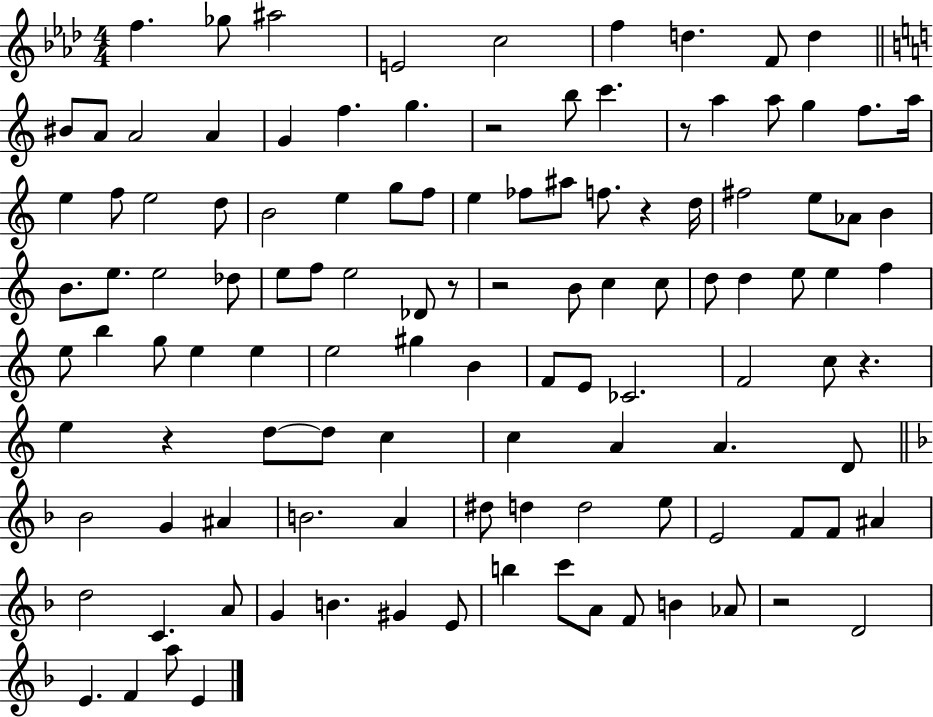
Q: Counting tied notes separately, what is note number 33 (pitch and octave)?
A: Fb5